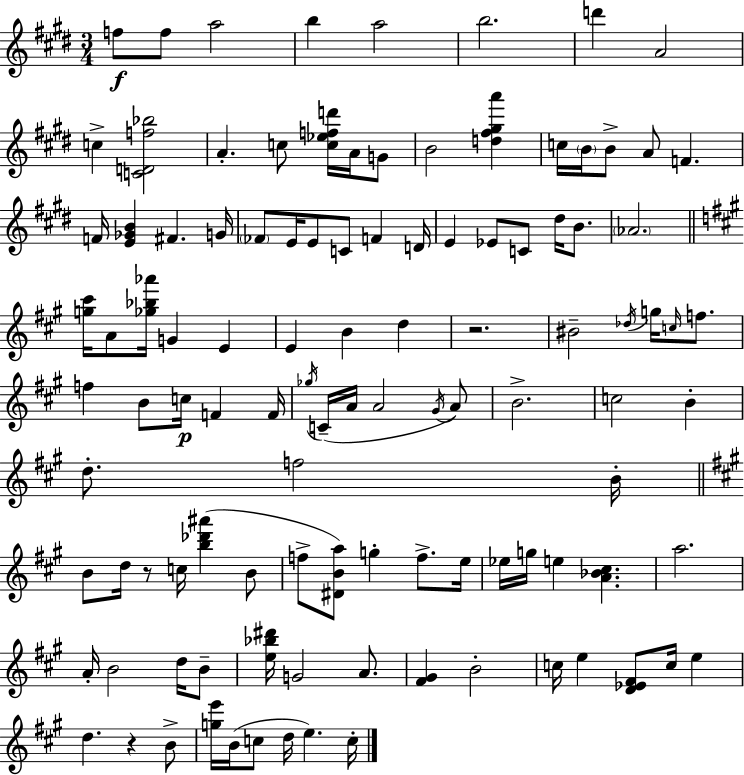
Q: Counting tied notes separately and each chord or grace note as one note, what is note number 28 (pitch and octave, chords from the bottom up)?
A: E4